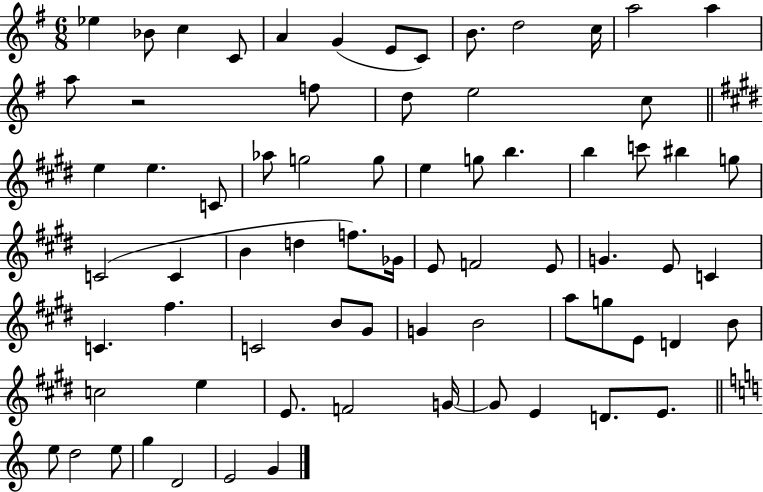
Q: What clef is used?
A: treble